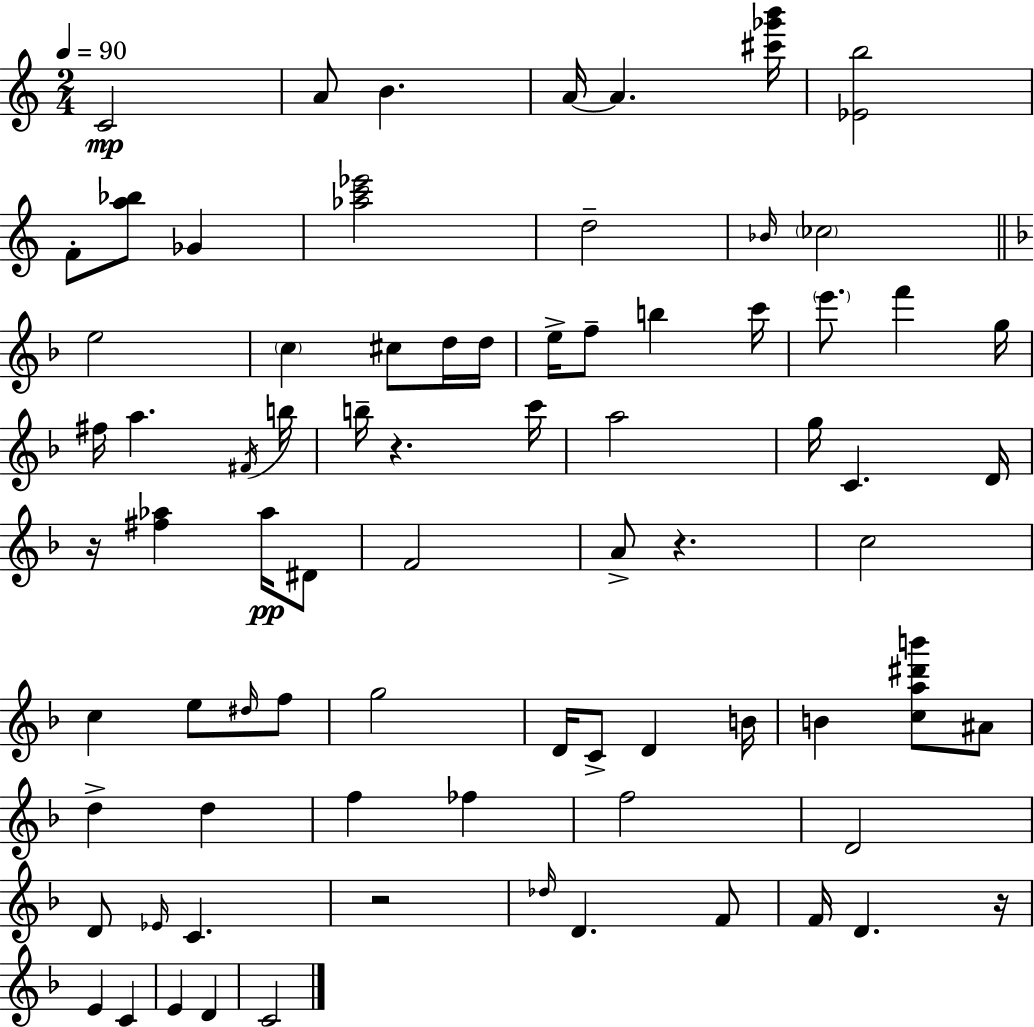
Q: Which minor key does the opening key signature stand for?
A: A minor